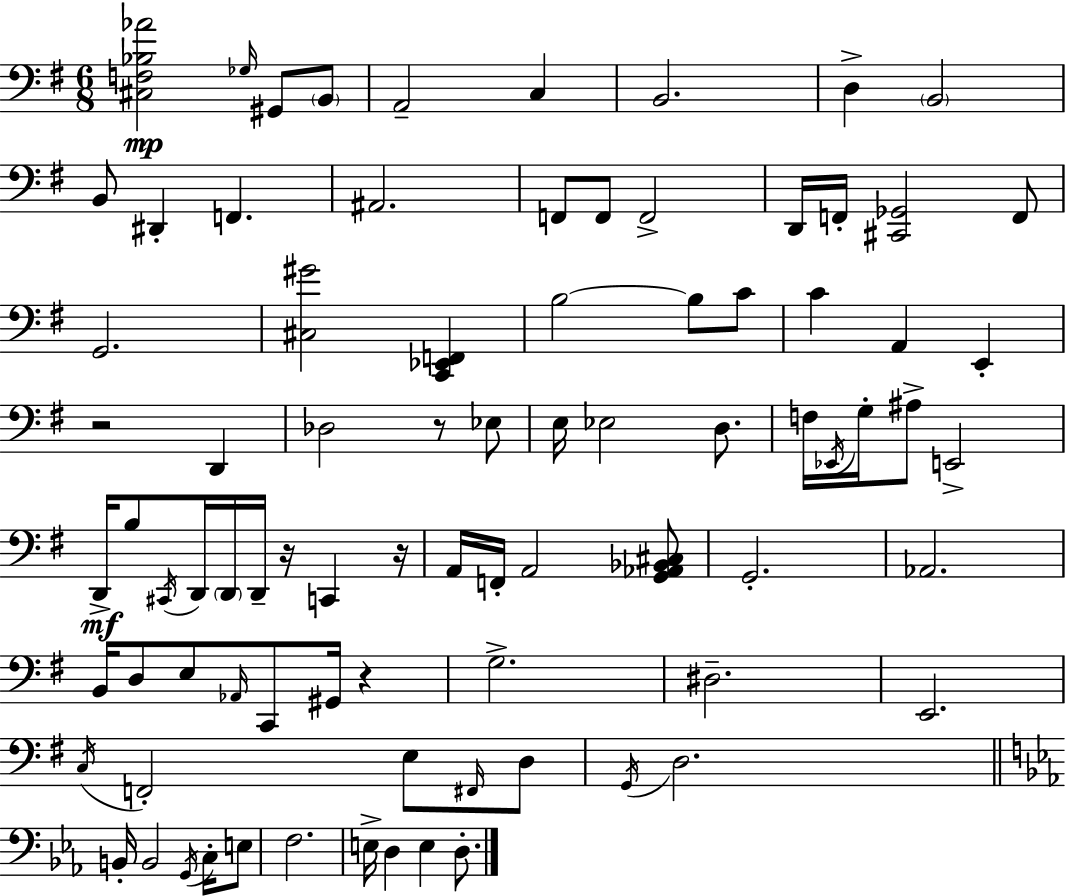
[C#3,F3,Bb3,Ab4]/h {Gb3/s} G#2/e B2/e A2/h C3/q B2/h. D3/q B2/h B2/e D#2/q F2/q. A#2/h. F2/e F2/e F2/h D2/s F2/s [C#2,Gb2]/h F2/e G2/h. [C#3,G#4]/h [C2,Eb2,F2]/q B3/h B3/e C4/e C4/q A2/q E2/q R/h D2/q Db3/h R/e Eb3/e E3/s Eb3/h D3/e. F3/s {Eb2/s} G3/s A#3/e E2/h D2/s B3/e {C#2/s} D2/s D2/s D2/s R/s C2/q R/s A2/s F2/s A2/h [G2,Ab2,Bb2,C#3]/e G2/h. Ab2/h. B2/s D3/e E3/e {Ab2/s} C2/e G#2/s R/q G3/h. D#3/h. E2/h. {C3/s} F2/h E3/e {F#2/s} D3/e {G2/s} D3/h. B2/s B2/h {G2/s} C3/s E3/e F3/h. E3/s D3/q E3/q D3/e.